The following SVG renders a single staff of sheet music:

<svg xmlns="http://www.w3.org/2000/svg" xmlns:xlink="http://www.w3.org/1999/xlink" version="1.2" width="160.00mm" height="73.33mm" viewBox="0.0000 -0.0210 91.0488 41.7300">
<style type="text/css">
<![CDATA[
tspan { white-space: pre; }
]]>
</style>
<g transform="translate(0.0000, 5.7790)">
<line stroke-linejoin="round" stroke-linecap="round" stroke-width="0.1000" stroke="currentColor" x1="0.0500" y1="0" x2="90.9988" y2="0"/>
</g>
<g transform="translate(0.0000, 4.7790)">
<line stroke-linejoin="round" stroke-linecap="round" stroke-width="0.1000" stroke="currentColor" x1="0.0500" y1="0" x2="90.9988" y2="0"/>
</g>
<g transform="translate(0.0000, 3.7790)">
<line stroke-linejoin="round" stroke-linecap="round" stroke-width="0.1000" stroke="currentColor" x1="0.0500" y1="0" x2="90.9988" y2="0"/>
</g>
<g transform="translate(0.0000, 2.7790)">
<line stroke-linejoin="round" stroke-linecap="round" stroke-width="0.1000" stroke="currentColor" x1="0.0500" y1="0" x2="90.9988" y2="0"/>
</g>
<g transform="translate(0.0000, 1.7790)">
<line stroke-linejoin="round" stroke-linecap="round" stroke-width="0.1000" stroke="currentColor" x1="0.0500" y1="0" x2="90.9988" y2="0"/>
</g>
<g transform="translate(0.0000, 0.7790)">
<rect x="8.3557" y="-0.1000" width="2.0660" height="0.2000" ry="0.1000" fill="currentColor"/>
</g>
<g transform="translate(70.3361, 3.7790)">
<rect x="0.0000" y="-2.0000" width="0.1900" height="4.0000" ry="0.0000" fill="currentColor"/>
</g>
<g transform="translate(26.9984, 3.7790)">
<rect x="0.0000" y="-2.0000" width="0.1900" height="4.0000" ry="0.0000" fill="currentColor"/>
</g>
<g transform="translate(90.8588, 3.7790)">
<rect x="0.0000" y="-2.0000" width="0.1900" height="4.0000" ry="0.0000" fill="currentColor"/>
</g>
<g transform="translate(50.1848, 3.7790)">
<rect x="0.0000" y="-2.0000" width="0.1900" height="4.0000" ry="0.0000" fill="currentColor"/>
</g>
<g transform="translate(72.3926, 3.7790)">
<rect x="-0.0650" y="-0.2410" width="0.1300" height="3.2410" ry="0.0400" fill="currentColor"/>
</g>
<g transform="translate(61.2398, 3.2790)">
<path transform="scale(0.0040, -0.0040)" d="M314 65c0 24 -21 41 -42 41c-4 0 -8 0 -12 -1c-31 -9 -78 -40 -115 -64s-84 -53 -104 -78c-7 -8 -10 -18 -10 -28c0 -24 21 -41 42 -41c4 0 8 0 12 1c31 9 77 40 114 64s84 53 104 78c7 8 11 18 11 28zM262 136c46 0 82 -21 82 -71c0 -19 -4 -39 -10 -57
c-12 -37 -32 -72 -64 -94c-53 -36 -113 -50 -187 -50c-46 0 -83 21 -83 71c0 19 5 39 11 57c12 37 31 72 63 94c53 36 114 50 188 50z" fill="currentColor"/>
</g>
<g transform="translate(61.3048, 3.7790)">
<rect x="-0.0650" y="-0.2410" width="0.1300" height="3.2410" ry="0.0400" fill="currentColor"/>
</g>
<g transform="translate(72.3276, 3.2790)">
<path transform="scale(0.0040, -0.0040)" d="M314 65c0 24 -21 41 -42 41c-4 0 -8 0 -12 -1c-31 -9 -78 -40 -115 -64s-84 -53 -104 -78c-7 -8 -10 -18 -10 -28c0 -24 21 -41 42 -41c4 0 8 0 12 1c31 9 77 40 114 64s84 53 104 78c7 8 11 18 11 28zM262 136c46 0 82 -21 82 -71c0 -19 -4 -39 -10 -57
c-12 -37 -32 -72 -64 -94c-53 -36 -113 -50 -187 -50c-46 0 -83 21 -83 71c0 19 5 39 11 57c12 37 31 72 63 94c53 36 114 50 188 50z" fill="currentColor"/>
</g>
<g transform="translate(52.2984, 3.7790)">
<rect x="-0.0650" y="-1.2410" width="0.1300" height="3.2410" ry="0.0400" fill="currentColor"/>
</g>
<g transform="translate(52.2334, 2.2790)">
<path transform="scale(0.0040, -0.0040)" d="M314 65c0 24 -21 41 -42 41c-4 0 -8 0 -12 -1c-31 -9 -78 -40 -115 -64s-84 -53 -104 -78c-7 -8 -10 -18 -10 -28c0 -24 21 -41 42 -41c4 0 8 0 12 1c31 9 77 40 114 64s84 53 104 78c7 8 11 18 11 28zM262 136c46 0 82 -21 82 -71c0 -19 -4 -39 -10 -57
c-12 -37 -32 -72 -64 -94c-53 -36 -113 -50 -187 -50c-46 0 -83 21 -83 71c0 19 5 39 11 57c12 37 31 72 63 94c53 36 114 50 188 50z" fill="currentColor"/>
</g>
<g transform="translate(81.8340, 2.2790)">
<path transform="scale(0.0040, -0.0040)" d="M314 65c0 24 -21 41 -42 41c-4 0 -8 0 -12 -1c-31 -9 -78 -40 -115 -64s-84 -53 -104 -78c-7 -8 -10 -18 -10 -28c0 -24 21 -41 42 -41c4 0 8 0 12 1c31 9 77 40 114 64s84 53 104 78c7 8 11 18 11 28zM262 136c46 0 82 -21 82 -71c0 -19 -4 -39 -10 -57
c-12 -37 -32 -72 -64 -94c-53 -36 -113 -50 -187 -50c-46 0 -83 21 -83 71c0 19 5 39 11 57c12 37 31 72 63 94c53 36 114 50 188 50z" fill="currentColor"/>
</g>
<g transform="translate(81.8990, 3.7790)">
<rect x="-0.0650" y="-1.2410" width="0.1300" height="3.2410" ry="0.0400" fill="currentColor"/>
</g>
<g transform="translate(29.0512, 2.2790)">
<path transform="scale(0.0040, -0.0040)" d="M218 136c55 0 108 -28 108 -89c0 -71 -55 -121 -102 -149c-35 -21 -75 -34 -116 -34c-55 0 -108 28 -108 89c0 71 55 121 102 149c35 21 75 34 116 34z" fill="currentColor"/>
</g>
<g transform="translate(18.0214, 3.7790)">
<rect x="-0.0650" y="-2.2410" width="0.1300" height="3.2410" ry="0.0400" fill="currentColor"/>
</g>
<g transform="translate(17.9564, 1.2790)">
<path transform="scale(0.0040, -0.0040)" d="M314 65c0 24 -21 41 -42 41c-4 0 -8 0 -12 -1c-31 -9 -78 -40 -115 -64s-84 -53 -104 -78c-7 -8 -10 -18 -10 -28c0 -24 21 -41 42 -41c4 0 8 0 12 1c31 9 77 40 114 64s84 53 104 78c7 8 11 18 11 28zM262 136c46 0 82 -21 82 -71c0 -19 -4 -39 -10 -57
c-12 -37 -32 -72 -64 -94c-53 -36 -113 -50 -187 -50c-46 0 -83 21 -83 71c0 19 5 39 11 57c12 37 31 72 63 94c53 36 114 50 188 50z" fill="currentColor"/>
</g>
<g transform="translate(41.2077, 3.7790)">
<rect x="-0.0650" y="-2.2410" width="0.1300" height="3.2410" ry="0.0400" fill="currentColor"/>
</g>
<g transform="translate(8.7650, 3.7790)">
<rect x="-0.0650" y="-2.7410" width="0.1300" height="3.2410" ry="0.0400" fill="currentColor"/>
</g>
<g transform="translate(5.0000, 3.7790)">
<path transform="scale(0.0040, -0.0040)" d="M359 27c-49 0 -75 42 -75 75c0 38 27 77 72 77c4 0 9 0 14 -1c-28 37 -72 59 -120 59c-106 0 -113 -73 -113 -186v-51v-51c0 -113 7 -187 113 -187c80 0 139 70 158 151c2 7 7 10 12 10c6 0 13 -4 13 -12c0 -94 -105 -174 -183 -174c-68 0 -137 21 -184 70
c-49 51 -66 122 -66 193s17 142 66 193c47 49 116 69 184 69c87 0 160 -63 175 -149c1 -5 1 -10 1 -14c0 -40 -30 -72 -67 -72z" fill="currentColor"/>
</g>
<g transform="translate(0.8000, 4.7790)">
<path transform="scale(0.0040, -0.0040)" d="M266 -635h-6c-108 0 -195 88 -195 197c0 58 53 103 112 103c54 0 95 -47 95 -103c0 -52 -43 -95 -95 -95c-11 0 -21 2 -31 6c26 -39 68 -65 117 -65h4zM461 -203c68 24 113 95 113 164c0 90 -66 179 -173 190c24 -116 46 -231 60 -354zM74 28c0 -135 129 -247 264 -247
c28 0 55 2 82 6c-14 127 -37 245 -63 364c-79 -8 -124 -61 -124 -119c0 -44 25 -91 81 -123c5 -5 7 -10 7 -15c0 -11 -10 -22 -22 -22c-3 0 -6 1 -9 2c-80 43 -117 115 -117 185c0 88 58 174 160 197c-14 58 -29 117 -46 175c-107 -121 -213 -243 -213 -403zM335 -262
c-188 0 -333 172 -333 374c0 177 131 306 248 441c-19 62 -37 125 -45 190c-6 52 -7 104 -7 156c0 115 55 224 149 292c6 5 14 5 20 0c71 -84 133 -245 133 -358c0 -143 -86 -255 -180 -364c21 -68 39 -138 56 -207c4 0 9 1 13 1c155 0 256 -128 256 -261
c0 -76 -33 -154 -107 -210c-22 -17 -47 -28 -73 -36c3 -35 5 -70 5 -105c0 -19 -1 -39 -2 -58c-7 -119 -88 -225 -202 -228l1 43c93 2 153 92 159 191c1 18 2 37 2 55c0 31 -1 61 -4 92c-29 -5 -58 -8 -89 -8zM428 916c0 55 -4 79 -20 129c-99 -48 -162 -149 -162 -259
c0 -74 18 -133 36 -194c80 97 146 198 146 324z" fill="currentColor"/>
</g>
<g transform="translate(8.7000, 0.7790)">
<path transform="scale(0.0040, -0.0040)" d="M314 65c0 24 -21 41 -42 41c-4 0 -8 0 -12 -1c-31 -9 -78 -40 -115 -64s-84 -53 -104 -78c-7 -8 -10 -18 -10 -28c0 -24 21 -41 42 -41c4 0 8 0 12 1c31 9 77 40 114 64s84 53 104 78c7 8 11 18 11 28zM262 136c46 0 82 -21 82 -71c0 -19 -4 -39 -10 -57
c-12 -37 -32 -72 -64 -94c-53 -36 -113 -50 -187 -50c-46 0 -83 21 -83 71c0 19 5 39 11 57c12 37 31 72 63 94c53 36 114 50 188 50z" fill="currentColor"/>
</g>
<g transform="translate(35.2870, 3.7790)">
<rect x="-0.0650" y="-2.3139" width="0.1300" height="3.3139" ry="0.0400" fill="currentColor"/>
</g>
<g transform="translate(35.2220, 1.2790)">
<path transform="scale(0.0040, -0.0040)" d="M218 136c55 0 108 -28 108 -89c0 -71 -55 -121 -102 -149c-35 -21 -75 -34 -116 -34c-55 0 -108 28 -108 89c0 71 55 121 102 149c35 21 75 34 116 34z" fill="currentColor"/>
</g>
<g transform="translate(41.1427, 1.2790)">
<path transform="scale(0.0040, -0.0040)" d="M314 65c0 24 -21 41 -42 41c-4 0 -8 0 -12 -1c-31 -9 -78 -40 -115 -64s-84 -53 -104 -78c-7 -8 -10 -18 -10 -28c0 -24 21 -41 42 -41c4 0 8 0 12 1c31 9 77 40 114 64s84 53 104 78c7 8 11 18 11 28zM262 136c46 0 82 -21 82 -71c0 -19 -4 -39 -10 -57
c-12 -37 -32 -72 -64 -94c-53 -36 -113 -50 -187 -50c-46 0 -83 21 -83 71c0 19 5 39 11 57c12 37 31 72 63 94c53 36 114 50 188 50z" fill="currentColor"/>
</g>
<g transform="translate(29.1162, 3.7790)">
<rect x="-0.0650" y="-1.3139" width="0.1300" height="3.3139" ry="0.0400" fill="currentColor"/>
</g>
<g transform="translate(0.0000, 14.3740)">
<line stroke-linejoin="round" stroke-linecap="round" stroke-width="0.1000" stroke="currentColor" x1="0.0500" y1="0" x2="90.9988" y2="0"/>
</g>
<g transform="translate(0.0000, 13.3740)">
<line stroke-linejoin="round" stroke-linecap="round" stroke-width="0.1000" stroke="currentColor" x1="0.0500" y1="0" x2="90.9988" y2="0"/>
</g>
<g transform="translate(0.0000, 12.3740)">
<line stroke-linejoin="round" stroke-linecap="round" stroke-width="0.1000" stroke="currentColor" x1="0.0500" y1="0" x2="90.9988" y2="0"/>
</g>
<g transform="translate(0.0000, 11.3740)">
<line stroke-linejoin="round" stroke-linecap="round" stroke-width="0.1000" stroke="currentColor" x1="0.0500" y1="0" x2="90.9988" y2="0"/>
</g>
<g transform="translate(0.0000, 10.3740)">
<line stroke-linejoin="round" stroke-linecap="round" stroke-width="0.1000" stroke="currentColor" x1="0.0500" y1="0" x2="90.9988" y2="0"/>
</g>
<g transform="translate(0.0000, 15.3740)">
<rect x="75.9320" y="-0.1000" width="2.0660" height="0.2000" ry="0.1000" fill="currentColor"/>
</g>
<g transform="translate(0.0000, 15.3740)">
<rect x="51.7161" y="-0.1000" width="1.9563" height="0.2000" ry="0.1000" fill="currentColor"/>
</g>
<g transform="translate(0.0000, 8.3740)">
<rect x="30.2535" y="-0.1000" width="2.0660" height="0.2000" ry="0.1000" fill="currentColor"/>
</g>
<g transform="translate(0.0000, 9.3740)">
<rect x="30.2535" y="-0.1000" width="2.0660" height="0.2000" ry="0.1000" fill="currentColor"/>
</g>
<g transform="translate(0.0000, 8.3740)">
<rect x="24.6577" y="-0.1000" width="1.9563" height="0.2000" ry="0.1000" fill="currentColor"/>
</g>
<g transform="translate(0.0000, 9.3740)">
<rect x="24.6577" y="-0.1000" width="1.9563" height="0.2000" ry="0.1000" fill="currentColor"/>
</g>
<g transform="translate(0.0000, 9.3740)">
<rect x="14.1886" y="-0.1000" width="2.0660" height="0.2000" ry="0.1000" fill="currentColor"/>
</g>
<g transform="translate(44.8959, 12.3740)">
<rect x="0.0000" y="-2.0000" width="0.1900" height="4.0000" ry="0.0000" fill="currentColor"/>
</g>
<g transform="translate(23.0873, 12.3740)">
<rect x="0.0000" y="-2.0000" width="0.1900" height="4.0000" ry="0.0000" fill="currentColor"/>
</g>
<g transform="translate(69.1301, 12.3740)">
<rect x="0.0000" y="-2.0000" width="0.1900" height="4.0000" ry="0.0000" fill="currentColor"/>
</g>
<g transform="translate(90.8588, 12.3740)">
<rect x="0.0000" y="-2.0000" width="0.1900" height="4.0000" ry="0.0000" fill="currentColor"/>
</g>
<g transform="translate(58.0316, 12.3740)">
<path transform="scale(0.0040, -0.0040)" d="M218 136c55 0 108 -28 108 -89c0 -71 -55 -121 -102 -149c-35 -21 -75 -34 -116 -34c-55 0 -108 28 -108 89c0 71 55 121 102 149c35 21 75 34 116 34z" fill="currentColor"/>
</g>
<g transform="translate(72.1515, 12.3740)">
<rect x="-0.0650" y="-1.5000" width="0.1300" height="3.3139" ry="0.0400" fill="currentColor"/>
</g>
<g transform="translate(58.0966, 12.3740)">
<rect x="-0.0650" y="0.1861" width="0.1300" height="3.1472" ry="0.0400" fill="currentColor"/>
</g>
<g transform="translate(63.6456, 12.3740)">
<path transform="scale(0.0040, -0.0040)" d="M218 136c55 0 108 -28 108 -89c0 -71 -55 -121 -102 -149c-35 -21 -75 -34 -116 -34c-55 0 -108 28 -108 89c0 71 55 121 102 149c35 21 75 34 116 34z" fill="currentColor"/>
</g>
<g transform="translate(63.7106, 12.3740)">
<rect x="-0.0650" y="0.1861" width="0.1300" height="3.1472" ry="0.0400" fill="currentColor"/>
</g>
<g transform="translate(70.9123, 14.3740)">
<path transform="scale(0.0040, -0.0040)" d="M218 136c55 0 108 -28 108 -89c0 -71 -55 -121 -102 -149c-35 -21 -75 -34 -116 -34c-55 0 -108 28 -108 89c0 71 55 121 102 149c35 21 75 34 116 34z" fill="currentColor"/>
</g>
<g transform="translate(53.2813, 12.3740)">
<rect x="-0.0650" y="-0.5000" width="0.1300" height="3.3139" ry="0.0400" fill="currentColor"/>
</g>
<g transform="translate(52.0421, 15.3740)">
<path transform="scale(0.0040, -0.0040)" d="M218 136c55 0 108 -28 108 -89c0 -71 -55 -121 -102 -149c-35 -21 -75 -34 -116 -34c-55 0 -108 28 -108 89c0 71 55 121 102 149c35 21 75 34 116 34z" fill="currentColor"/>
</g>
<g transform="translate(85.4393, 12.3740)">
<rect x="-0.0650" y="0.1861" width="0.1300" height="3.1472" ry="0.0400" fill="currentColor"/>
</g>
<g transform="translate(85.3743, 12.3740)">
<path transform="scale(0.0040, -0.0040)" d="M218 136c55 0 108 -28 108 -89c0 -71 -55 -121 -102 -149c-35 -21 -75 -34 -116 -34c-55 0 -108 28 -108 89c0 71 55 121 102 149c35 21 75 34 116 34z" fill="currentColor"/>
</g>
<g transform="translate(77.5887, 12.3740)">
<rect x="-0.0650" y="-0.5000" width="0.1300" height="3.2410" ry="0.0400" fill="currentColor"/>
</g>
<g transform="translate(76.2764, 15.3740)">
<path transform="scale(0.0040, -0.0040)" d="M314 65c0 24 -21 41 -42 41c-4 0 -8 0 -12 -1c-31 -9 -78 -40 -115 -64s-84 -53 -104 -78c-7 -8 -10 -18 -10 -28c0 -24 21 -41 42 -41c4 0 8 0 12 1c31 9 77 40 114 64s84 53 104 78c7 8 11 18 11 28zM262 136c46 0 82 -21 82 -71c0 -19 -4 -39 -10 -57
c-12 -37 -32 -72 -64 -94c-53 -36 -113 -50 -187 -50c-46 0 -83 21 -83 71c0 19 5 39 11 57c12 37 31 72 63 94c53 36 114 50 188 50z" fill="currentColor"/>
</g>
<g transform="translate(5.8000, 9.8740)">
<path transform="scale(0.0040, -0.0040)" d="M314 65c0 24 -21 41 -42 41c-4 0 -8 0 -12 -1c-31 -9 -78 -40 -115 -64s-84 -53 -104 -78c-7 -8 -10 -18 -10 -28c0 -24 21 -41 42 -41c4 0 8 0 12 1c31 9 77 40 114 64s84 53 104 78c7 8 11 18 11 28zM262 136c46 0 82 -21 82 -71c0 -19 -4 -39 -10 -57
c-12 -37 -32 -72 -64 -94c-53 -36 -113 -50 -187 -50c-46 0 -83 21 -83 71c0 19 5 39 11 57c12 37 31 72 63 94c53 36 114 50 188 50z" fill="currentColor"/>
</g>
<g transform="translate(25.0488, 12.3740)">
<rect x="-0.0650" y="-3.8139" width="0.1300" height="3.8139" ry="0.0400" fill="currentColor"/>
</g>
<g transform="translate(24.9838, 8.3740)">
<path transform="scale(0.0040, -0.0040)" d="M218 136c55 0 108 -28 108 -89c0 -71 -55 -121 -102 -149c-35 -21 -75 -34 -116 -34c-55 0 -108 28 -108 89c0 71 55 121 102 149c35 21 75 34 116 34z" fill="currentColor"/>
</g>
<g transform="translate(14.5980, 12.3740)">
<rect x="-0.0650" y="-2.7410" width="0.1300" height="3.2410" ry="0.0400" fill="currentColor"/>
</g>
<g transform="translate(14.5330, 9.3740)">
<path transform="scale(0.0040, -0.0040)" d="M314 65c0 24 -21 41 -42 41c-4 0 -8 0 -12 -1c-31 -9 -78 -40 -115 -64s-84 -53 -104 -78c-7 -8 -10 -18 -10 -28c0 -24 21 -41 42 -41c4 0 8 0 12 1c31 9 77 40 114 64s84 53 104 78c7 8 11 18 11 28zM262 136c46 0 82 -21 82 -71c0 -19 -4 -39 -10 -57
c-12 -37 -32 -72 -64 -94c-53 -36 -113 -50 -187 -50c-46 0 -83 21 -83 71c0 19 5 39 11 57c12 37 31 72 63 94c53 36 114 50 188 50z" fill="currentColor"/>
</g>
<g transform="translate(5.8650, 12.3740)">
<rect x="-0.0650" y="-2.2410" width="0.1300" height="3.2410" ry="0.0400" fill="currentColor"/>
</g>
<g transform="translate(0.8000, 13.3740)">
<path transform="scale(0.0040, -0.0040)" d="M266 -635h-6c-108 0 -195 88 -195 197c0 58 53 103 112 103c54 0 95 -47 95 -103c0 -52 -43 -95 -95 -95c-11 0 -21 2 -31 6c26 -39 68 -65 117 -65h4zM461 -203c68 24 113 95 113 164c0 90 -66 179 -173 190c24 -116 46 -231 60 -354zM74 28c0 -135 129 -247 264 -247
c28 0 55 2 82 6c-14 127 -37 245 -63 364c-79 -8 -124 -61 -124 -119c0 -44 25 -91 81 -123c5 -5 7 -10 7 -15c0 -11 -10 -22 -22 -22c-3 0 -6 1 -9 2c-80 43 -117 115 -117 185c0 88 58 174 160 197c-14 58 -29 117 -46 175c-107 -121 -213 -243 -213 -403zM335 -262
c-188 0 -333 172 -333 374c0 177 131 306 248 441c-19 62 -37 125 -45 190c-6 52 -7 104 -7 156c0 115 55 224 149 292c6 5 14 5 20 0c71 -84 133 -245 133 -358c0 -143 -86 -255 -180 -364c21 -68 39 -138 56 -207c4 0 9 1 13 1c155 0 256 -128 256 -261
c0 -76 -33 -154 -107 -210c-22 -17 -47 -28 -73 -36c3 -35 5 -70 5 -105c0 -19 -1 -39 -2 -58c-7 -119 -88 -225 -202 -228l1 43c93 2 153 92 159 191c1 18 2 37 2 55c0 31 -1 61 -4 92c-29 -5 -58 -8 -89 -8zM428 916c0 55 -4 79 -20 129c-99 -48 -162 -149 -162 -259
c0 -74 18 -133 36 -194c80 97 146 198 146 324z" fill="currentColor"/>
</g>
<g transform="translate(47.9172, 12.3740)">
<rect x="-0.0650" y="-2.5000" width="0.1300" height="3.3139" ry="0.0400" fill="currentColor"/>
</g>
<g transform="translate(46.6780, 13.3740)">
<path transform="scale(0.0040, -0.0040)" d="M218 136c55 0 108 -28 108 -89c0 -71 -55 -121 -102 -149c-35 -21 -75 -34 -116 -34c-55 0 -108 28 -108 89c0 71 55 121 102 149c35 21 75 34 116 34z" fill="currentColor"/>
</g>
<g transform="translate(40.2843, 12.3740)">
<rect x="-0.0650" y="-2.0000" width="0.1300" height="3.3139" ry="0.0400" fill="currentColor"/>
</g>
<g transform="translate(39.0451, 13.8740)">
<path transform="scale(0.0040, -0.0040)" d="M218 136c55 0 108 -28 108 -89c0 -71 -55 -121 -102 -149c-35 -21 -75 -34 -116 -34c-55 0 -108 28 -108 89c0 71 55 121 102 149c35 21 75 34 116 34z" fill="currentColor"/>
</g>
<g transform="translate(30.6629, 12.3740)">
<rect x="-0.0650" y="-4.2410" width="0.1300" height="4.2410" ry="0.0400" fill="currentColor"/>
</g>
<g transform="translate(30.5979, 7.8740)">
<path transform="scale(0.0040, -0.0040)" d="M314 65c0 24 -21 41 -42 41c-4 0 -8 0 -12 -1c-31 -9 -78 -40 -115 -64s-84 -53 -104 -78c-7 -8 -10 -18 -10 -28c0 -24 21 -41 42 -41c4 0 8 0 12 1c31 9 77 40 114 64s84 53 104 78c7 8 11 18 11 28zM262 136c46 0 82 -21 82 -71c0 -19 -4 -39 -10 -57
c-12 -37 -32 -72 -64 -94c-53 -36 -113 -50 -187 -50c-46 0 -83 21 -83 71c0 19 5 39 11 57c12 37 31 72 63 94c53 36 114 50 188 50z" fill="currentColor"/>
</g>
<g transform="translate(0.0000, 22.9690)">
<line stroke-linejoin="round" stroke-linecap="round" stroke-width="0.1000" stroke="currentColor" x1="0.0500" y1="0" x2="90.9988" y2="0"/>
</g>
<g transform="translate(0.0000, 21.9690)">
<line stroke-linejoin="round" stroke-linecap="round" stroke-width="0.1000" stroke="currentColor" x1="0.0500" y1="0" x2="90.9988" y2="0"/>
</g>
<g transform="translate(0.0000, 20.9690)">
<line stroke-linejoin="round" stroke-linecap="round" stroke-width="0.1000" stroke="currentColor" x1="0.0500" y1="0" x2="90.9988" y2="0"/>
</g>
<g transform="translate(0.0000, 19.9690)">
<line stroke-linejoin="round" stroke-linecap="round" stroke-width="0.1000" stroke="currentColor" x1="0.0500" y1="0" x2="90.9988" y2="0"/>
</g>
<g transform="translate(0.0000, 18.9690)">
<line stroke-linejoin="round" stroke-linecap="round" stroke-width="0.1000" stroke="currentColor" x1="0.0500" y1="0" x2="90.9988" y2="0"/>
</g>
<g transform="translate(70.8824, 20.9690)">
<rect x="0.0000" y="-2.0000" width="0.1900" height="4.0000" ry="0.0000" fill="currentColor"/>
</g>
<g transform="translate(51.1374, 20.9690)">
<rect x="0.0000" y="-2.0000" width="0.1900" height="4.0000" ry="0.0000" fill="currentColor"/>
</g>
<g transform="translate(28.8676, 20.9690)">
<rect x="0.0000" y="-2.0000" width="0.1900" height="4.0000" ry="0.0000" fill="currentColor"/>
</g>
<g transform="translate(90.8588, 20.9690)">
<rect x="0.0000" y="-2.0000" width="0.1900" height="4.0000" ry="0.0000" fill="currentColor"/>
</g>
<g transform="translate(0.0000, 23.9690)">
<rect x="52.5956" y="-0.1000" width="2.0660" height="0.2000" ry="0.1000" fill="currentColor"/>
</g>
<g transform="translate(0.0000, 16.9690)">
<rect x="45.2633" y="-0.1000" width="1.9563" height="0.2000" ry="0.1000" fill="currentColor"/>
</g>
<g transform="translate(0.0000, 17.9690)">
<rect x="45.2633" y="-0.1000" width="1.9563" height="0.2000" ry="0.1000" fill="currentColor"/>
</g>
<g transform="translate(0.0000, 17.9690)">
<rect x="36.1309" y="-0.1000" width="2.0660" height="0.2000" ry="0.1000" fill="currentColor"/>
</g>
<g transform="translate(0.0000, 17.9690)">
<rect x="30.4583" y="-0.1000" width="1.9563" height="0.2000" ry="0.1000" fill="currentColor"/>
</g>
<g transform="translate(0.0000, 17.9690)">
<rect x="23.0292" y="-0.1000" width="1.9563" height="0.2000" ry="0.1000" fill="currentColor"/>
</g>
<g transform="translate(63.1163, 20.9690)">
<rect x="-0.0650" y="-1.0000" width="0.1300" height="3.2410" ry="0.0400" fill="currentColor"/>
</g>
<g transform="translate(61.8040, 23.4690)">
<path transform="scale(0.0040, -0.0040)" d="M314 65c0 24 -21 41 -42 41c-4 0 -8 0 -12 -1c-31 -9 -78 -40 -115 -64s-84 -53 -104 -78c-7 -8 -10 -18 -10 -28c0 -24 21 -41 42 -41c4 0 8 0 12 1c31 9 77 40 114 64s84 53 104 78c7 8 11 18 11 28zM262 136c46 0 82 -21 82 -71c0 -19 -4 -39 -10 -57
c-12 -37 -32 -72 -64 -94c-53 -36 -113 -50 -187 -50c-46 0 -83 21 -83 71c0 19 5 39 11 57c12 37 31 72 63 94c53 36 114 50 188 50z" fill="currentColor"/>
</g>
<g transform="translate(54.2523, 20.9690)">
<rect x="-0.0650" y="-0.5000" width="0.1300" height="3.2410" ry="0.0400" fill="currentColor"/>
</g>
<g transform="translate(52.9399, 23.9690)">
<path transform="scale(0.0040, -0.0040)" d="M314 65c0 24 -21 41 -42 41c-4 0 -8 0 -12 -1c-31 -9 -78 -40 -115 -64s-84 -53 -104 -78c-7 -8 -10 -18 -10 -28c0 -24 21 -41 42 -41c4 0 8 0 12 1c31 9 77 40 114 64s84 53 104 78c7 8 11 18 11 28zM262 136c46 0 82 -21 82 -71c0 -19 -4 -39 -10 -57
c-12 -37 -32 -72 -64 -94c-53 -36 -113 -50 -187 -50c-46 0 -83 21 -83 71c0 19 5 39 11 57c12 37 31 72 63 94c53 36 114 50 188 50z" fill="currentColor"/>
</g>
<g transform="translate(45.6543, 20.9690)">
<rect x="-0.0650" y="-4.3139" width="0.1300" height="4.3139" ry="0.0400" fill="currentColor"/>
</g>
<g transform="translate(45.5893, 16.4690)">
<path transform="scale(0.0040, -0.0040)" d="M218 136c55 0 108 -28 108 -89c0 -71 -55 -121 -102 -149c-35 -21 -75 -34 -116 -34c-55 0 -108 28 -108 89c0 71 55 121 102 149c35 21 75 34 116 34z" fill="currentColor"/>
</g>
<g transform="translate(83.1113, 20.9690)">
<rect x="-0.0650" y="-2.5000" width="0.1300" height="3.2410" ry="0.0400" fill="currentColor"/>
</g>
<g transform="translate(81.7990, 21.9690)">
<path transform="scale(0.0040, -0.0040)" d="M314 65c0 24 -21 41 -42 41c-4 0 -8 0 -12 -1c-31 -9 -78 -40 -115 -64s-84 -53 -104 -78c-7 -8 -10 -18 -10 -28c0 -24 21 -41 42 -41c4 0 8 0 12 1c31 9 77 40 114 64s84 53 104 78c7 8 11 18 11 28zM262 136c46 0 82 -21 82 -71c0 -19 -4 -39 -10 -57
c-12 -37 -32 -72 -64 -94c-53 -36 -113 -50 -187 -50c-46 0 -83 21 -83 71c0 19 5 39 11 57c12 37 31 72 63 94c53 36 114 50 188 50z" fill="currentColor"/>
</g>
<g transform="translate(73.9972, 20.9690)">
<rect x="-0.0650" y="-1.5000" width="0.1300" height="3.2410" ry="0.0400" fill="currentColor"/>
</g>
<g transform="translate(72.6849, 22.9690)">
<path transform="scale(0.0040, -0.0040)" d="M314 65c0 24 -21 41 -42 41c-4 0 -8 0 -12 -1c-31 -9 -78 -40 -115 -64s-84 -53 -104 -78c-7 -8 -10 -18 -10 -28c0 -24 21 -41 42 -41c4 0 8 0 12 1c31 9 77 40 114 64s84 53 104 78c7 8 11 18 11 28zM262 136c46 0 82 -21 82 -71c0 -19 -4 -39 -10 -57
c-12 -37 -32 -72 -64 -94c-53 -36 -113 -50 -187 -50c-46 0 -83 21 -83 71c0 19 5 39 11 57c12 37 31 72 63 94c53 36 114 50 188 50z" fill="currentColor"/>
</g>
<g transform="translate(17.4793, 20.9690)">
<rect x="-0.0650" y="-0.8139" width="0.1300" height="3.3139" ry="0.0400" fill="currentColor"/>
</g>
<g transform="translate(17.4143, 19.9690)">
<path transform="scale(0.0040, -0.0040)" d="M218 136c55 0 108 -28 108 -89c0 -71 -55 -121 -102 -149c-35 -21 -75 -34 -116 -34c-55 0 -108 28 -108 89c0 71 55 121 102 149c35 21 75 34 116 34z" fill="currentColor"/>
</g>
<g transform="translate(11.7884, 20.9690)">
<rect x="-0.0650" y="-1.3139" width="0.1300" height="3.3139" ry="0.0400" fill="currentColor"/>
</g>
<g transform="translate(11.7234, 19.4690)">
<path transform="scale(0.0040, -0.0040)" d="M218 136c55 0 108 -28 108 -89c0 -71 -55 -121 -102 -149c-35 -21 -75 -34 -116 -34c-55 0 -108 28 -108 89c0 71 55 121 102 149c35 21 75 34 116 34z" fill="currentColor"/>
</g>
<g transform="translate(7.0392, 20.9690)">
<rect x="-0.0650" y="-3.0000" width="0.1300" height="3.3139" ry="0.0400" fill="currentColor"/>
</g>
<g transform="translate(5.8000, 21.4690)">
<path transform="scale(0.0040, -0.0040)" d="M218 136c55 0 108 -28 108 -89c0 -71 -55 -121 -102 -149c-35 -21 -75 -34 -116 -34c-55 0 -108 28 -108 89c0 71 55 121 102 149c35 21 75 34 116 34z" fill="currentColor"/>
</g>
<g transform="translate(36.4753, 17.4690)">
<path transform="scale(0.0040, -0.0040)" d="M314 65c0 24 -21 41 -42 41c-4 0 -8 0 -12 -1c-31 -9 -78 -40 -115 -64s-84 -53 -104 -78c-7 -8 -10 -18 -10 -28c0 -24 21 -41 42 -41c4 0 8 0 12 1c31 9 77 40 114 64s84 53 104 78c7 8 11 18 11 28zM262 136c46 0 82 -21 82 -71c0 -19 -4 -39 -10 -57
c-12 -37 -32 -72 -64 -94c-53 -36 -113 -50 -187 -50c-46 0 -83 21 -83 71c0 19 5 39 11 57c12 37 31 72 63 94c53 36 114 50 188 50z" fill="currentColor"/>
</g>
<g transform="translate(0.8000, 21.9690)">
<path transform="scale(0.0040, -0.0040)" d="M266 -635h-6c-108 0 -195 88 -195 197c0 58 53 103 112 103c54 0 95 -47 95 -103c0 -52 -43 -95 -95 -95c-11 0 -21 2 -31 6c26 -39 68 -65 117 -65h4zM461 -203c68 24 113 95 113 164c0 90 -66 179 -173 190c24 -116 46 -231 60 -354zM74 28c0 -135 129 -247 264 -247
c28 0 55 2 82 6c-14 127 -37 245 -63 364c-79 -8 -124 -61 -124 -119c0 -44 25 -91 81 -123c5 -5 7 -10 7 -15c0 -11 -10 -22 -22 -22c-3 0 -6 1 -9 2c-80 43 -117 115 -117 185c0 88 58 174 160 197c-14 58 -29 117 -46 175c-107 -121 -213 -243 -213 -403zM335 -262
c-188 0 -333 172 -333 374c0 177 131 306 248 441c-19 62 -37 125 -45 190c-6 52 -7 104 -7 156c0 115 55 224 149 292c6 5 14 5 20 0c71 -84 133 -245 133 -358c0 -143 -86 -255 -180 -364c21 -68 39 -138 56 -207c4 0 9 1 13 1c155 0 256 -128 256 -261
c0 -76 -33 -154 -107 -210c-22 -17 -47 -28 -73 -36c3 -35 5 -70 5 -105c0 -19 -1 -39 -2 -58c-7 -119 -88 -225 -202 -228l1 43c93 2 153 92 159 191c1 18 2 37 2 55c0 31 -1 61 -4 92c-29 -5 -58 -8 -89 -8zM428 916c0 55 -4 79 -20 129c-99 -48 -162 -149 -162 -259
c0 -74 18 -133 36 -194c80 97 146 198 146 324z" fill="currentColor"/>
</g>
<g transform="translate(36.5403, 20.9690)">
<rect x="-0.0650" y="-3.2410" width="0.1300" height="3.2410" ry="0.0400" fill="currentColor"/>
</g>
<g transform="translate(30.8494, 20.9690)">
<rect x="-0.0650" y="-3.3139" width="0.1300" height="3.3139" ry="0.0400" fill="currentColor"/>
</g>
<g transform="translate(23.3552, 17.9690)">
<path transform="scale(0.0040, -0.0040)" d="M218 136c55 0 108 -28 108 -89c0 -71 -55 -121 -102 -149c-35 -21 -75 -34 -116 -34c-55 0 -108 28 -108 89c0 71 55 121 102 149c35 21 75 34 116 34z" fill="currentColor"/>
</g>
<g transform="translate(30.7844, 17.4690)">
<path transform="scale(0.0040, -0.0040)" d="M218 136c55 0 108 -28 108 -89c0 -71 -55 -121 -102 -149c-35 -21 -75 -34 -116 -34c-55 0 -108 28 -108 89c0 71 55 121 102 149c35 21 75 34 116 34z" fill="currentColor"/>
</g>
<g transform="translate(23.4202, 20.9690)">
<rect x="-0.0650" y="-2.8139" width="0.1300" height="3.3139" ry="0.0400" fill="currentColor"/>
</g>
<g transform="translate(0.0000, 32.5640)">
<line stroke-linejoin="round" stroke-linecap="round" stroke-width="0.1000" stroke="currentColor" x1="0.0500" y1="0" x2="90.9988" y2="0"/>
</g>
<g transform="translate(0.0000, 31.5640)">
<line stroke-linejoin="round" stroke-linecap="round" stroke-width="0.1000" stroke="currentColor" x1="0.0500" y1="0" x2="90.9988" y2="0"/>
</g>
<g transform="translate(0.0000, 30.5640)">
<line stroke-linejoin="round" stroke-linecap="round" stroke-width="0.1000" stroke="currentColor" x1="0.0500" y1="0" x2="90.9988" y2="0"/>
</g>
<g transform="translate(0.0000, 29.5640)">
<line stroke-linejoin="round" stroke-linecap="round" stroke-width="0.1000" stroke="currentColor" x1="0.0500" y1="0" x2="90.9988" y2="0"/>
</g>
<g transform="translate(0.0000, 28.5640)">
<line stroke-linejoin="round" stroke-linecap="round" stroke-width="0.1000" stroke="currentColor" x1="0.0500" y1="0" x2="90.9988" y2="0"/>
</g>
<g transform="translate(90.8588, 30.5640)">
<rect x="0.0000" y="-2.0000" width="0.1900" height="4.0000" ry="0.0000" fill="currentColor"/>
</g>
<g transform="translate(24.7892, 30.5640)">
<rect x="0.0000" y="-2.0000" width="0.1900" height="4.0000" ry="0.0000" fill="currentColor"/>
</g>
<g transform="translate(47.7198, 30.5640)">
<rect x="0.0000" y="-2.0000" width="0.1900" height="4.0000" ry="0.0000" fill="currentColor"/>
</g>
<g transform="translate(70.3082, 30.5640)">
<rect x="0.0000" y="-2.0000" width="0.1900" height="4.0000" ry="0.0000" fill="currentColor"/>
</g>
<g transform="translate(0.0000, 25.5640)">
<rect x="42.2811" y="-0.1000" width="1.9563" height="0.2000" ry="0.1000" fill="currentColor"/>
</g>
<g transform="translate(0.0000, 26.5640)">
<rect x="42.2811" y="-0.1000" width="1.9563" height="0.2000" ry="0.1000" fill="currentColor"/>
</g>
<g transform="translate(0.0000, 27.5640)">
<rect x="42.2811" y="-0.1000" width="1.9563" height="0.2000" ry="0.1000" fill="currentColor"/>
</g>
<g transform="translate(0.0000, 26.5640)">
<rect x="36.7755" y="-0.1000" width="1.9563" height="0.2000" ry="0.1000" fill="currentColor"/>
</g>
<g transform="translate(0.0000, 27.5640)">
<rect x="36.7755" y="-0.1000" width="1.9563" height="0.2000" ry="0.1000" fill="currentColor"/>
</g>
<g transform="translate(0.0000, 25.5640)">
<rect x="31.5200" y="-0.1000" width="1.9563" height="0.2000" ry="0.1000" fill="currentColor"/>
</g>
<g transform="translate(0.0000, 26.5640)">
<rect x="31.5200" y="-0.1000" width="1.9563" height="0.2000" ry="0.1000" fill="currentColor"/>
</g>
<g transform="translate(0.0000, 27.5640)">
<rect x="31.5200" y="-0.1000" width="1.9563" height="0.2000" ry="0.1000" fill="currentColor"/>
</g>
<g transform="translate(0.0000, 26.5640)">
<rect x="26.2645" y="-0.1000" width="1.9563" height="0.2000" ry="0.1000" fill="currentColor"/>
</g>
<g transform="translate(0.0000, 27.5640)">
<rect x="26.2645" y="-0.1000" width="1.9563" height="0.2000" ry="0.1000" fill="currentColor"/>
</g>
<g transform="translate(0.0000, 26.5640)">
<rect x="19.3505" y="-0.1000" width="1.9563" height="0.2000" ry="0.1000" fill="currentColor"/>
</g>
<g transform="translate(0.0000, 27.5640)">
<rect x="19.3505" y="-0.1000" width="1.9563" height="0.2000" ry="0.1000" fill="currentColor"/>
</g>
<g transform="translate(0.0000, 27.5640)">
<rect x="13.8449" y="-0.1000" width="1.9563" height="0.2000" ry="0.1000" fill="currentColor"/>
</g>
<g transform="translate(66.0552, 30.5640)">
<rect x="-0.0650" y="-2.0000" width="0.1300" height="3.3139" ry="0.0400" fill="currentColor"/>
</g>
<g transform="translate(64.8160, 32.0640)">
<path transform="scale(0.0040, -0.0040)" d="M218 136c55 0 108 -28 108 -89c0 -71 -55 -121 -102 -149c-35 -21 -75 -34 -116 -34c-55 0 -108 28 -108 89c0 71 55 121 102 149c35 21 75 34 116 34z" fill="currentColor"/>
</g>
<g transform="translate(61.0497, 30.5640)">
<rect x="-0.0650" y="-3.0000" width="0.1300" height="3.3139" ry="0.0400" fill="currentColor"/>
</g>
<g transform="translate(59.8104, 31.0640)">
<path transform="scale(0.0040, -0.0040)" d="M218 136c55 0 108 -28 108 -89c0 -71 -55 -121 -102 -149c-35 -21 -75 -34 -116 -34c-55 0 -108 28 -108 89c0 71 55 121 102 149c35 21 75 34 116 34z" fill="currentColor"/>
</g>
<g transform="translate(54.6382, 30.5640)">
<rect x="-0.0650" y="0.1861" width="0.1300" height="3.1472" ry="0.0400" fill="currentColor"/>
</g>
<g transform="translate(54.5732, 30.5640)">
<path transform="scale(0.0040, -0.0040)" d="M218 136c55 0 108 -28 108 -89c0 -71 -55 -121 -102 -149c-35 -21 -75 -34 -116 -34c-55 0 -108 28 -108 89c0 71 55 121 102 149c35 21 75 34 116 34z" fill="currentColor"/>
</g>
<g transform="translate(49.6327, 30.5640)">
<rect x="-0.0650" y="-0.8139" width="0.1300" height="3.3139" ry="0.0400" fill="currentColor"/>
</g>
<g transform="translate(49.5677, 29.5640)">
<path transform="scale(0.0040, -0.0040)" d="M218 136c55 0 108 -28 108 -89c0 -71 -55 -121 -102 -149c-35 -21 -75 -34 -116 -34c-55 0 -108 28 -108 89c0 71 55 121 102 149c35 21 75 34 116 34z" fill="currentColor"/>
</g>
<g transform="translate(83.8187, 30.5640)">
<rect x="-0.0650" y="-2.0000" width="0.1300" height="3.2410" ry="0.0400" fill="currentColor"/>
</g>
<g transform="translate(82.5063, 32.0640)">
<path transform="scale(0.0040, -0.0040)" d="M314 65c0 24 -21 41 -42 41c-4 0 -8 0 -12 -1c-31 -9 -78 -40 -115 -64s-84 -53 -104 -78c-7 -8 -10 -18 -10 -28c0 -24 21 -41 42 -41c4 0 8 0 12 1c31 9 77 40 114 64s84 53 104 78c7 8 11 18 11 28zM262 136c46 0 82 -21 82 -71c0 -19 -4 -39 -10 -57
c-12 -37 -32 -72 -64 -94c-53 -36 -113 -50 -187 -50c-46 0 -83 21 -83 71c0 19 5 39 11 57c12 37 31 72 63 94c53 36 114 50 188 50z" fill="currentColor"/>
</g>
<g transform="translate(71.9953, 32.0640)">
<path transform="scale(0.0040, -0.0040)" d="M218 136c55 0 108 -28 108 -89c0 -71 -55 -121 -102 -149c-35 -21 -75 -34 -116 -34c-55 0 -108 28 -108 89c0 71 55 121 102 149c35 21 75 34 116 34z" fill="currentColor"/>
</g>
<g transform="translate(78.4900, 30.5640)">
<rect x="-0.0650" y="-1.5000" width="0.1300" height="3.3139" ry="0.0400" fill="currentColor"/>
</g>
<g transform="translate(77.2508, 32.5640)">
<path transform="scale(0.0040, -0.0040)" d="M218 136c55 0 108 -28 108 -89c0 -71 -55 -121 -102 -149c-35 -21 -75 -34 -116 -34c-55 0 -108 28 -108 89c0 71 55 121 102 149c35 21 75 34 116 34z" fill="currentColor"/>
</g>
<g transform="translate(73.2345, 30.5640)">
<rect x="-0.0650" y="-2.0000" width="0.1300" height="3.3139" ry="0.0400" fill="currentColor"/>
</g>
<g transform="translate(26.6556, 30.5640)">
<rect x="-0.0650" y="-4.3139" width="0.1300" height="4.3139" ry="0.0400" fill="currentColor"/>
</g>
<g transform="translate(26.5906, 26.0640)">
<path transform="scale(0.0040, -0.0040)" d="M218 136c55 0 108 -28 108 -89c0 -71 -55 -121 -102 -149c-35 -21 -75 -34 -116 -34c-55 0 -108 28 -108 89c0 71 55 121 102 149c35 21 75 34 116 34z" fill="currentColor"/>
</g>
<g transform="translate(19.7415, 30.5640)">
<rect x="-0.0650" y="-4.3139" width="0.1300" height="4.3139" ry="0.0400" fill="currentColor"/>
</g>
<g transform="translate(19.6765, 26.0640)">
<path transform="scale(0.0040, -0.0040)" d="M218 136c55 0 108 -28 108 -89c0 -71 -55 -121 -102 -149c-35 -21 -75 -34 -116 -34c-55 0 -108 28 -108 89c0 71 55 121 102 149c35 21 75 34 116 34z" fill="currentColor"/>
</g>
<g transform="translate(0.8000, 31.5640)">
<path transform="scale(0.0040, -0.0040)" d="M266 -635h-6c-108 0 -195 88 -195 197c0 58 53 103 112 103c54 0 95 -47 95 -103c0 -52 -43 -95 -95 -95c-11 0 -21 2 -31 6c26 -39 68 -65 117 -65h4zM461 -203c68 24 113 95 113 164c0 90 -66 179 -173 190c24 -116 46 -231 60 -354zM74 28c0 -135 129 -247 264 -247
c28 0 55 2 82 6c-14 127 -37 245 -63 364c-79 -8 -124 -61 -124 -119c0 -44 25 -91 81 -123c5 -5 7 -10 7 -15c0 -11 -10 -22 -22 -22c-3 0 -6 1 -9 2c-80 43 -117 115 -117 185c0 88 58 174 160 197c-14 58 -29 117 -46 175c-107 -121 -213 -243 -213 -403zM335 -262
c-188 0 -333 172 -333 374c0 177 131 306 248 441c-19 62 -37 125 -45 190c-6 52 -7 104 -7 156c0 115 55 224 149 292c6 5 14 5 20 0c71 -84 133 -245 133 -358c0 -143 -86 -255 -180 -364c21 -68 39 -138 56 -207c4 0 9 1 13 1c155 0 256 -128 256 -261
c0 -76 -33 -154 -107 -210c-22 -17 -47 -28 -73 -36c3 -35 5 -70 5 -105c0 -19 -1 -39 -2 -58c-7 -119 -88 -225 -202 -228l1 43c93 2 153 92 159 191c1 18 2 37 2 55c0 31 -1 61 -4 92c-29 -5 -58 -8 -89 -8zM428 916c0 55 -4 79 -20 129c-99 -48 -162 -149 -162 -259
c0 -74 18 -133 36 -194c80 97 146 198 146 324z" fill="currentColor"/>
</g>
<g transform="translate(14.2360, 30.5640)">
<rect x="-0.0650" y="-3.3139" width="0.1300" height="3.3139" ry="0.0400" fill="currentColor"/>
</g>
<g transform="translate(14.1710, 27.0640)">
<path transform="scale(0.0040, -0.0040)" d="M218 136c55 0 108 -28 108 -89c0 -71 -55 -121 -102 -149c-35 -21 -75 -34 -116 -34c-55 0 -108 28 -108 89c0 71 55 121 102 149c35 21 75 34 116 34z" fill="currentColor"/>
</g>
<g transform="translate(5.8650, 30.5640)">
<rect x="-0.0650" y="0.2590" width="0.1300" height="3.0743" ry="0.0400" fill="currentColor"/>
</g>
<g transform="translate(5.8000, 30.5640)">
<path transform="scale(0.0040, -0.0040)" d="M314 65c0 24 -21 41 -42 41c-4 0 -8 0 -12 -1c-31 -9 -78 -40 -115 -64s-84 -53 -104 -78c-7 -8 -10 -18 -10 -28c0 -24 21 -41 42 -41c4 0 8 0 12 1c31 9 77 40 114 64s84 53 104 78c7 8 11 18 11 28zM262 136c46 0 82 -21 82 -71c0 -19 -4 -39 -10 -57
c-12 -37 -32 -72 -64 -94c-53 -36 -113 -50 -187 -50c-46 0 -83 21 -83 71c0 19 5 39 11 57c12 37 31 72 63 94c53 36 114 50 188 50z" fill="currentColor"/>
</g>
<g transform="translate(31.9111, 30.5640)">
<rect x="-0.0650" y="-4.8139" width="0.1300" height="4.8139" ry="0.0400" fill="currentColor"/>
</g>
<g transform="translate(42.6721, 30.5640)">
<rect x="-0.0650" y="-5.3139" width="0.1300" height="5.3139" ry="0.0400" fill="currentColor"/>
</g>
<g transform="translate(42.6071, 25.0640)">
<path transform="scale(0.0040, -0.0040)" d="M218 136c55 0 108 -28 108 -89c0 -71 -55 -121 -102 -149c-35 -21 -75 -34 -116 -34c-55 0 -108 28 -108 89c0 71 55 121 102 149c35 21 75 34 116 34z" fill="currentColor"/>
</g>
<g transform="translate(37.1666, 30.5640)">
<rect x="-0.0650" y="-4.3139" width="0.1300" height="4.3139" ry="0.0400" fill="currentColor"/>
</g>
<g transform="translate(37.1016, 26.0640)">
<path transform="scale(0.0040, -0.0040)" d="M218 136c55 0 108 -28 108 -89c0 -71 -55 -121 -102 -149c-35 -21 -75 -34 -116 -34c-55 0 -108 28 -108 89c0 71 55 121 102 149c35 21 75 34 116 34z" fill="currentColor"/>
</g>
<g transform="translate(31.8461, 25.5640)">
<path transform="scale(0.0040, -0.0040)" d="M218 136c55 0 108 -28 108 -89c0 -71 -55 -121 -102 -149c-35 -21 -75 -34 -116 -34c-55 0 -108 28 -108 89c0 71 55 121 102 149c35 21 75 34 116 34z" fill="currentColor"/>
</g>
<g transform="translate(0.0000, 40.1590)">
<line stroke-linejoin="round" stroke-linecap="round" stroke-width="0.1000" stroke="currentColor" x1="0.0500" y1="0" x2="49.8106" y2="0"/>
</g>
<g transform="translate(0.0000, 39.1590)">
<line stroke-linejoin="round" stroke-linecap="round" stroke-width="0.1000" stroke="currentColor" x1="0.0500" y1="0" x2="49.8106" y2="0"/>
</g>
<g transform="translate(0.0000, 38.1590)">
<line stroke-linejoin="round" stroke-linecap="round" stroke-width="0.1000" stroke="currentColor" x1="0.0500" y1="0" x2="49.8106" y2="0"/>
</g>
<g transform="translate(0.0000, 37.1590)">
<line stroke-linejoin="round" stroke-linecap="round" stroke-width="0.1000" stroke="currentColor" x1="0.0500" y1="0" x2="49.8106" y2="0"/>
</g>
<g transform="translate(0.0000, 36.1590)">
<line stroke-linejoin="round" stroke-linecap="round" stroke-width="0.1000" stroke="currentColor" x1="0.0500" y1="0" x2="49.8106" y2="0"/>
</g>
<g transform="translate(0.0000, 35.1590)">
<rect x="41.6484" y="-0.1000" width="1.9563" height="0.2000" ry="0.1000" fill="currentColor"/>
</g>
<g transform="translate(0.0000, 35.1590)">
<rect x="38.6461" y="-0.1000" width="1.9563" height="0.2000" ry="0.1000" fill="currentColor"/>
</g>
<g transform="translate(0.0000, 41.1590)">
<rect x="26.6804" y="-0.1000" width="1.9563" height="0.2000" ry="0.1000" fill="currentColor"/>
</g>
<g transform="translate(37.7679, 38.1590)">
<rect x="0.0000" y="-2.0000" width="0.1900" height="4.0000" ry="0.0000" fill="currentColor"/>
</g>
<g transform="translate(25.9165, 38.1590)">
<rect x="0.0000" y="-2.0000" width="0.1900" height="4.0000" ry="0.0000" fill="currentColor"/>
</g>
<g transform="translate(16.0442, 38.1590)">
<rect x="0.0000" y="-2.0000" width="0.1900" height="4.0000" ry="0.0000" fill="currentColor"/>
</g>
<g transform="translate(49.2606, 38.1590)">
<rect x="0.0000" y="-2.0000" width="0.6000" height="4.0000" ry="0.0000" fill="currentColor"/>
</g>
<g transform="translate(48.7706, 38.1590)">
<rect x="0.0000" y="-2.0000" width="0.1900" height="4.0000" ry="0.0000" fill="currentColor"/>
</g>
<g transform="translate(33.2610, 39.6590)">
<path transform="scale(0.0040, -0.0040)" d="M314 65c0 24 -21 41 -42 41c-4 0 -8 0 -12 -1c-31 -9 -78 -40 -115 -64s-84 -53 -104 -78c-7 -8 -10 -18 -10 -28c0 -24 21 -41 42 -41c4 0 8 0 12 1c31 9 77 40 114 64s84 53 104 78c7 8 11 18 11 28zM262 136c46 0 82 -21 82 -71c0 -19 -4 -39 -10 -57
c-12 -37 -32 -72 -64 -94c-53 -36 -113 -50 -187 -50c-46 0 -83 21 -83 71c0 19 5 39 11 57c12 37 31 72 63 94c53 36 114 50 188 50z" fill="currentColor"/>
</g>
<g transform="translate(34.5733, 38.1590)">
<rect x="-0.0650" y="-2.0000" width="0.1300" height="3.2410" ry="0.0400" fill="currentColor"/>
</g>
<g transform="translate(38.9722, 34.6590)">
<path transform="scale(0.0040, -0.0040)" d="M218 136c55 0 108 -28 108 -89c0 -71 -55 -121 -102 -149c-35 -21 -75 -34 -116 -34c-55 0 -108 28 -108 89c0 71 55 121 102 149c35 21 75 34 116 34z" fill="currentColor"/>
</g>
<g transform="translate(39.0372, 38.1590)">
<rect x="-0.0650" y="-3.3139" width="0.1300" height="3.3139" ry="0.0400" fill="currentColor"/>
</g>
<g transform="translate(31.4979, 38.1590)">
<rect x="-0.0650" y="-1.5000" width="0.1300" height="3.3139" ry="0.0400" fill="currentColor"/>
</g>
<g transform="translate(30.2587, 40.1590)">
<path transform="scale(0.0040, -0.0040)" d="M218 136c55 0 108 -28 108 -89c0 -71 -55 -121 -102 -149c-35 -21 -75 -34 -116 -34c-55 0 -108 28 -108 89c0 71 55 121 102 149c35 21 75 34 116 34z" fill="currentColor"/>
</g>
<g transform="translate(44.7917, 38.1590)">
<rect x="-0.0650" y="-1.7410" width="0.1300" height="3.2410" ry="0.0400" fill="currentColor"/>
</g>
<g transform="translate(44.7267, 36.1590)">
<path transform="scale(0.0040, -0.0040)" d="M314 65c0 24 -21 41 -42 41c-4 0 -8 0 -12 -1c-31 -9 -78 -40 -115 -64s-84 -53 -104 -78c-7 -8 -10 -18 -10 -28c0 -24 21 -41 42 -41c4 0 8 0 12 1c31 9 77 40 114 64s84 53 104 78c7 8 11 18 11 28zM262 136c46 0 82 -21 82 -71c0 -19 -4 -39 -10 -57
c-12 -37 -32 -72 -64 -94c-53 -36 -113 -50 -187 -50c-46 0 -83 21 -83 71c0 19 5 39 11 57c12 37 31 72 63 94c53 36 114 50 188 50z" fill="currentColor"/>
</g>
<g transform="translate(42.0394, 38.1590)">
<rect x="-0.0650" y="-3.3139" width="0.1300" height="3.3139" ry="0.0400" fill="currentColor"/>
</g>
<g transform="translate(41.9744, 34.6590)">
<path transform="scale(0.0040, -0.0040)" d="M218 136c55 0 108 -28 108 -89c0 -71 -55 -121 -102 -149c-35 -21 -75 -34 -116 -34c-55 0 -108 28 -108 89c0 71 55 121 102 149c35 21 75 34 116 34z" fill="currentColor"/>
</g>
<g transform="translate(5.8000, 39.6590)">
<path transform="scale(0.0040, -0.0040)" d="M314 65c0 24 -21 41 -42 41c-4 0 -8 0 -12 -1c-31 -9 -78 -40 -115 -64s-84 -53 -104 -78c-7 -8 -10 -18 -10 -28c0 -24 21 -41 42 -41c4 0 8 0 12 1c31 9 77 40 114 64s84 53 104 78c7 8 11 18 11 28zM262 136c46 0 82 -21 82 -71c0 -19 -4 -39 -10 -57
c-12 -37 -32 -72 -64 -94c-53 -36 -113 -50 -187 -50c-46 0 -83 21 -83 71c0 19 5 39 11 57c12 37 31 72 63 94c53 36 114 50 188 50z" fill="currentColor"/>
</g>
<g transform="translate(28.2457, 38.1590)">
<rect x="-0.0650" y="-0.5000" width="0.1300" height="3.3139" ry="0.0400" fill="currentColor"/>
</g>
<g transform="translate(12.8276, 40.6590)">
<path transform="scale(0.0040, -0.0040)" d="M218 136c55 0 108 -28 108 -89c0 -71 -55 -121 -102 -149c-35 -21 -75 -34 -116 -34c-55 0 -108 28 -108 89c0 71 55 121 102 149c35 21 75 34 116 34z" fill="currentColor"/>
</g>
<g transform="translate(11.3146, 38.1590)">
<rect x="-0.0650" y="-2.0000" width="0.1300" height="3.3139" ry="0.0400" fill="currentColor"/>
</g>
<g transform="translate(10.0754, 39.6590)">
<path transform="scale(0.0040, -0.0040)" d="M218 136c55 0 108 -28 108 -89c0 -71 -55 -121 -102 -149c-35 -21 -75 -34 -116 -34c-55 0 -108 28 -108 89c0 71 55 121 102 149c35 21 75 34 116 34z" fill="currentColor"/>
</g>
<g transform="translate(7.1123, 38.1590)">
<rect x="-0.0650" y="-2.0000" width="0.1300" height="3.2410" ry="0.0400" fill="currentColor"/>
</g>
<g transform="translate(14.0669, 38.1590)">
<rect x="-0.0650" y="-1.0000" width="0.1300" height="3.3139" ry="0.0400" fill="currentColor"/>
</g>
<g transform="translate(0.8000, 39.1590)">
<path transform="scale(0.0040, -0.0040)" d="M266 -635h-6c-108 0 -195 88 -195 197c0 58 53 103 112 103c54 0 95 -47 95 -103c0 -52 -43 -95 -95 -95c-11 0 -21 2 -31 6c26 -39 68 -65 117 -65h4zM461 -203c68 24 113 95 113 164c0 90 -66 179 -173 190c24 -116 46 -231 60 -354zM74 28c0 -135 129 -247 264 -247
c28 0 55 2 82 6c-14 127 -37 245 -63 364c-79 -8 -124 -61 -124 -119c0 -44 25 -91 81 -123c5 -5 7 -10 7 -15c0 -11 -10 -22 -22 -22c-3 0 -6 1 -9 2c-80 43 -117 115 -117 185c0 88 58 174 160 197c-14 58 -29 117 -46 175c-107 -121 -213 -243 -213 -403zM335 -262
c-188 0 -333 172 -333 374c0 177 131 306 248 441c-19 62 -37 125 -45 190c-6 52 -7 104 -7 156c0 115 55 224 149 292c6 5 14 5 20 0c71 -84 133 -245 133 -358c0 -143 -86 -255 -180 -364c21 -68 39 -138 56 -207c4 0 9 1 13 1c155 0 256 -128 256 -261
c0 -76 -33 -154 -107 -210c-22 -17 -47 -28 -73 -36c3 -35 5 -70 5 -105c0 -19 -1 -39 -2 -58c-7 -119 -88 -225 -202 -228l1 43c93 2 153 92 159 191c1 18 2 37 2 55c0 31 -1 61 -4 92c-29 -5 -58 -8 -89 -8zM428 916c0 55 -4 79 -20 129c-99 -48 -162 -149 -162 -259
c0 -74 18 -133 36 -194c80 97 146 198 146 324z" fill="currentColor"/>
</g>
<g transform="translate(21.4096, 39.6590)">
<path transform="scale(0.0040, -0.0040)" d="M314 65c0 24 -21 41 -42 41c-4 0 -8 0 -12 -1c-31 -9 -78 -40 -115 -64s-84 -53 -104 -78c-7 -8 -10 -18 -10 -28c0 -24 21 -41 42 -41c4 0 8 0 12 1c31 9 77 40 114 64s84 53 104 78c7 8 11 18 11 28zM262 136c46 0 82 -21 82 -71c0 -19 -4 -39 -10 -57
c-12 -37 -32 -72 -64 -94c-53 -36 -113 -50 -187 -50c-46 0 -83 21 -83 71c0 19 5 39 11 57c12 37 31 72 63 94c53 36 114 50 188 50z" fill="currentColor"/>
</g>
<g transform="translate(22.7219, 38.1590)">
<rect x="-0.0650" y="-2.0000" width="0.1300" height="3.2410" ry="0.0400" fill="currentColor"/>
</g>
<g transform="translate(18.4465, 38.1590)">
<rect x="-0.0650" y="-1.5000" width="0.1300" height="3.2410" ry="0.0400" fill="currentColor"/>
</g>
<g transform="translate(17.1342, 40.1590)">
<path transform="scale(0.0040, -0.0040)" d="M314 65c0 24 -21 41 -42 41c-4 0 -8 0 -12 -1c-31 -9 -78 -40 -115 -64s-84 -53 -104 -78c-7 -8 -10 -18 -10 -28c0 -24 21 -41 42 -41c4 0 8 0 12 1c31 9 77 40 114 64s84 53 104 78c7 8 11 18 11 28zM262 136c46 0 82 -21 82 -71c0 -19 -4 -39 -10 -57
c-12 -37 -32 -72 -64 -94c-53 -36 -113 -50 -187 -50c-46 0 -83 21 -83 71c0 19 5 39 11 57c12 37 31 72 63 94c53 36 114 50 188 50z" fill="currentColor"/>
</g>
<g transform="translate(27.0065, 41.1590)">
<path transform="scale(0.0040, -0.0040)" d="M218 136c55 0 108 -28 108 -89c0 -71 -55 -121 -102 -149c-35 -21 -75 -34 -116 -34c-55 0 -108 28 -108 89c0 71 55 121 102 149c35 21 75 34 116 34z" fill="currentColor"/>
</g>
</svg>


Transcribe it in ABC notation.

X:1
T:
M:C
L:1/8
K:C
a4 g4 | e2 g2 g4 | e4 c4 | c4 e4 |
g4 a4 | c'2 d'4 F2 | G2 C2 B2 B2 | E2 C4 B2 |
A2 e2 d2 a2 | b2 b4 d'2 | C4 D4 | E4 G4 |
B4 b2 d'2 | d'2 e'2 d'2 f'2 | d2 B2 A2 F2 | F2 E2 F4 |
F4 F2 D2 | E4 F4 | C2 E2 F4 | b2 b2 f4 |]